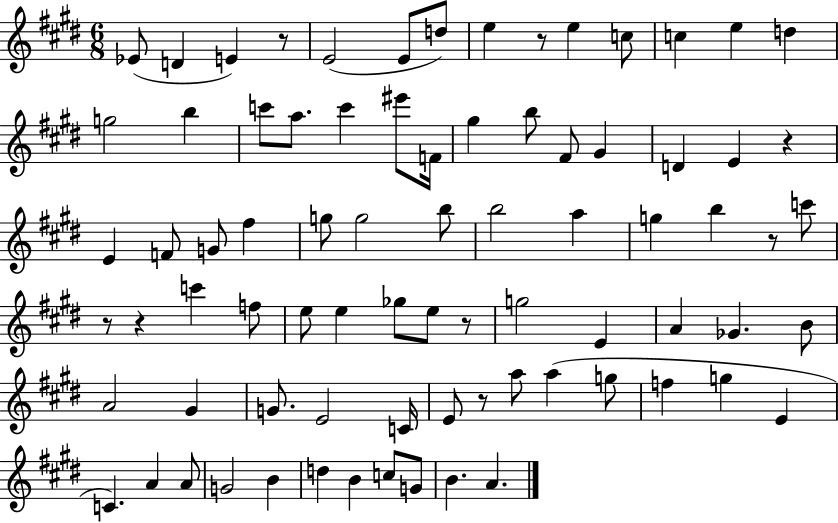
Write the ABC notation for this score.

X:1
T:
M:6/8
L:1/8
K:E
(_E =D2 =E2) z | (E4 E =d) | e2 z e2 =c | =c2 e2 =d2 |
=g4 b2 | =c' a3/2 =c'2 ^e' =F/2 | g2 b F G2 | =D2 E2 z2 |
E2 =F =G ^f2 | =g =g4 b | b4 a2 | =g2 b2 z =c' |
z z2 =c'2 =f | e e2 _g e z | =g4 E2 | A2 _G3 B |
A4 G2 | =G3/2 E4 =C/2 | E z a (a2 =g | =f2 =g2 E2 |
=C3) A2 A | =G4 B2 | =d2 B2 =c =G | B3 A3 |]